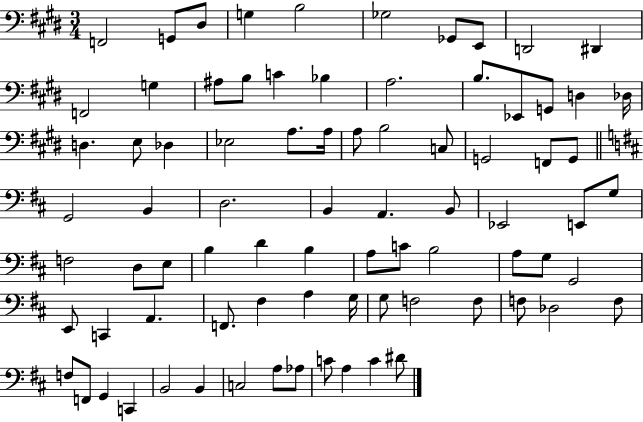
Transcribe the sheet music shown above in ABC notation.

X:1
T:
M:3/4
L:1/8
K:E clef=bass
=F,,4 =G,, D, | =G,2 B,4 | _G,4 _G,, E,, | =D,,4 ^D,,2 |
=F,,4 =G,2 | ^A, B, =C2 _B,2 | A,6 | B,3/2 _E,, =G,, =D,2 _D,/2 |
=D,3 E, _D,2 | _E,4 A,3/2 A,/2 | A, B,4 =C, | =G,,4 =F,, =G,, ||
K:D clef=bass
G,,4 B,,2 | D,6 | B,,2 A,,3 B,, | _E,,4 =E,, G, |
=F,4 D, E, | B,2 D2 B,2 | A, =C B,4 | A, G, G,,4 |
E,, =C,,2 A,,3 | =F,,3/2 ^F,2 A,2 G,/2 | G, =F,4 =F, | =F, _D,4 =F, |
=F, =F,, G,,2 =C,,2 | B,,4 B,,2 | =C,4 A, _A, | =C A,2 =C2 ^D |]